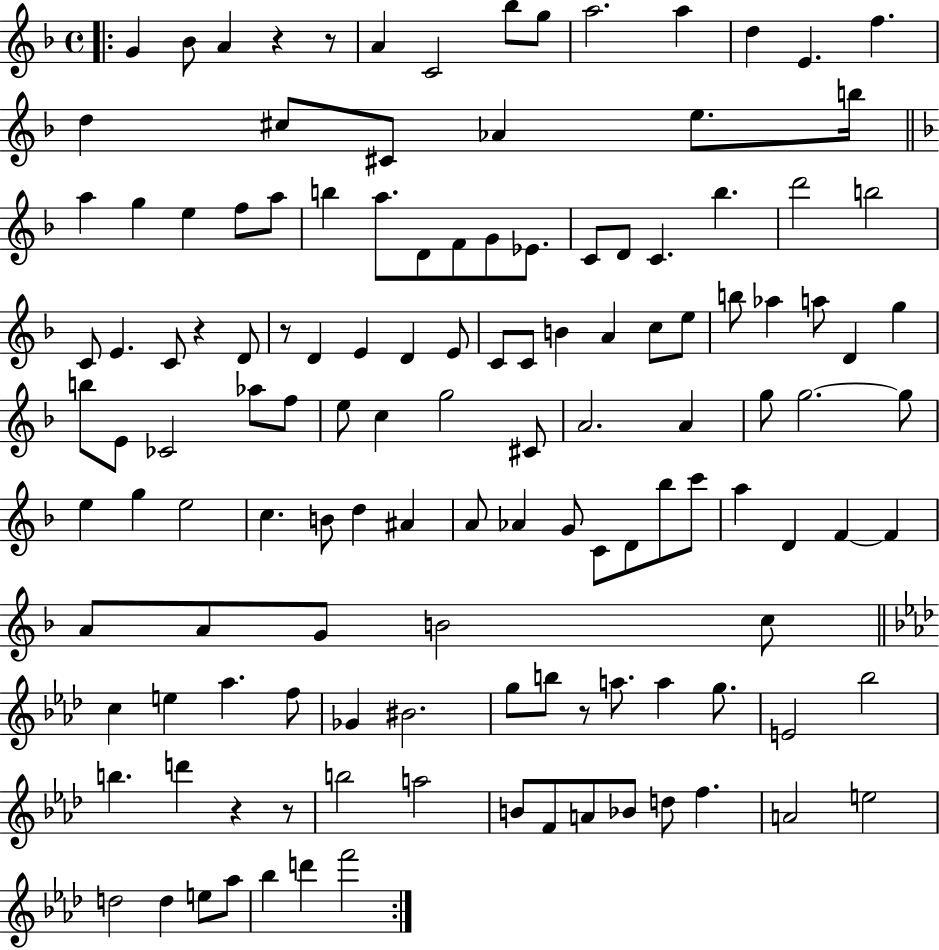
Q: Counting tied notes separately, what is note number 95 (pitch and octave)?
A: F5